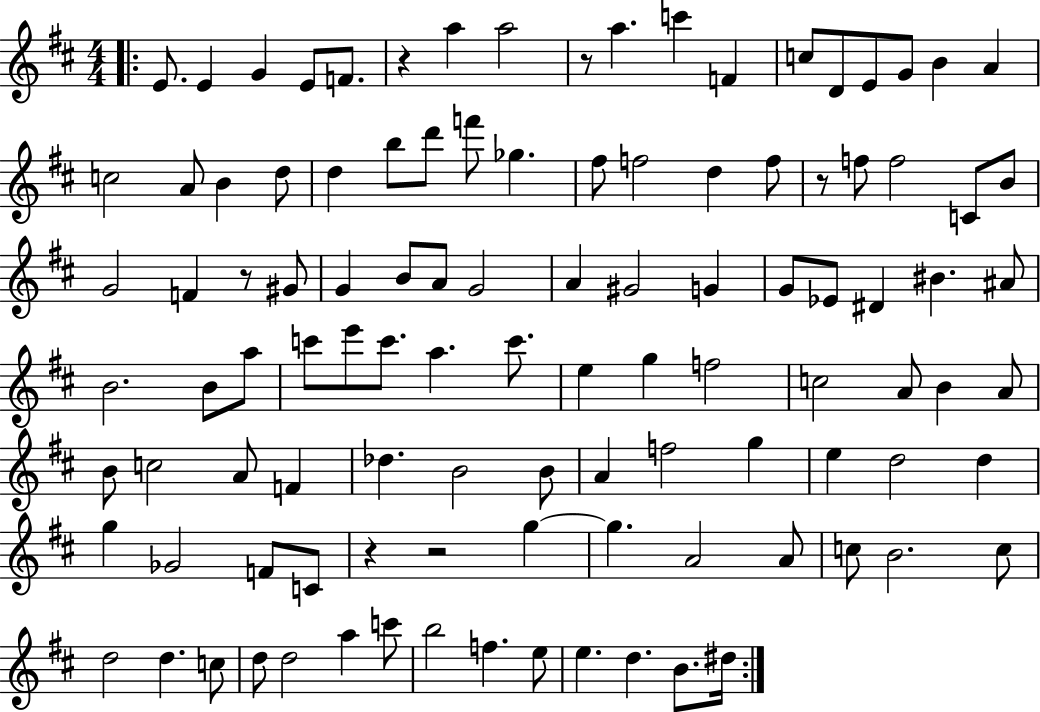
E4/e. E4/q G4/q E4/e F4/e. R/q A5/q A5/h R/e A5/q. C6/q F4/q C5/e D4/e E4/e G4/e B4/q A4/q C5/h A4/e B4/q D5/e D5/q B5/e D6/e F6/e Gb5/q. F#5/e F5/h D5/q F5/e R/e F5/e F5/h C4/e B4/e G4/h F4/q R/e G#4/e G4/q B4/e A4/e G4/h A4/q G#4/h G4/q G4/e Eb4/e D#4/q B#4/q. A#4/e B4/h. B4/e A5/e C6/e E6/e C6/e. A5/q. C6/e. E5/q G5/q F5/h C5/h A4/e B4/q A4/e B4/e C5/h A4/e F4/q Db5/q. B4/h B4/e A4/q F5/h G5/q E5/q D5/h D5/q G5/q Gb4/h F4/e C4/e R/q R/h G5/q G5/q. A4/h A4/e C5/e B4/h. C5/e D5/h D5/q. C5/e D5/e D5/h A5/q C6/e B5/h F5/q. E5/e E5/q. D5/q. B4/e. D#5/s